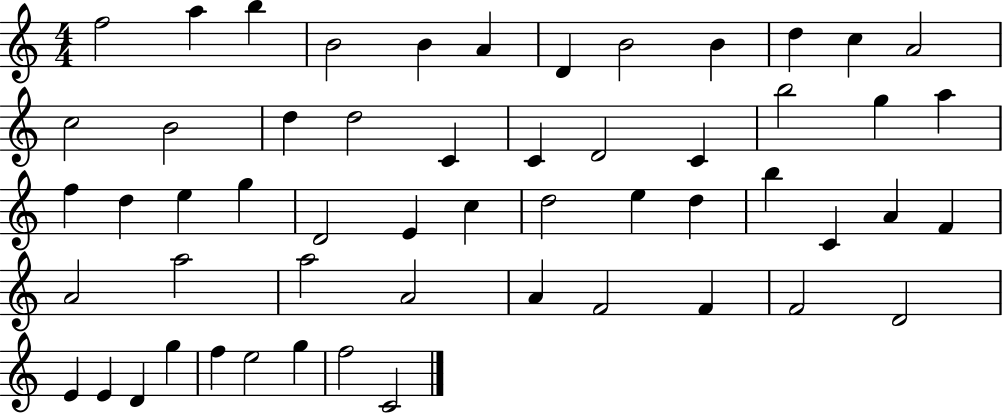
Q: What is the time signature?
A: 4/4